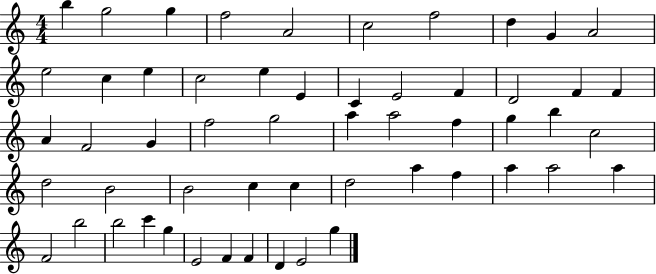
X:1
T:
M:4/4
L:1/8
K:C
b2 g4 g2 | f4 A4 | c4 f4 | d2 G2 A4 |
e4 c2 e2 | c4 e2 E2 | C2 E4 F2 | D4 F2 F2 |
A2 F4 G2 | f4 g4 | a2 a4 f2 | g2 b2 c4 |
d4 B4 | B4 c2 c2 | d4 a2 f2 | a2 a4 a2 |
F4 b4 | b4 c'2 g2 | E4 F2 F2 | D2 E4 g2 |]